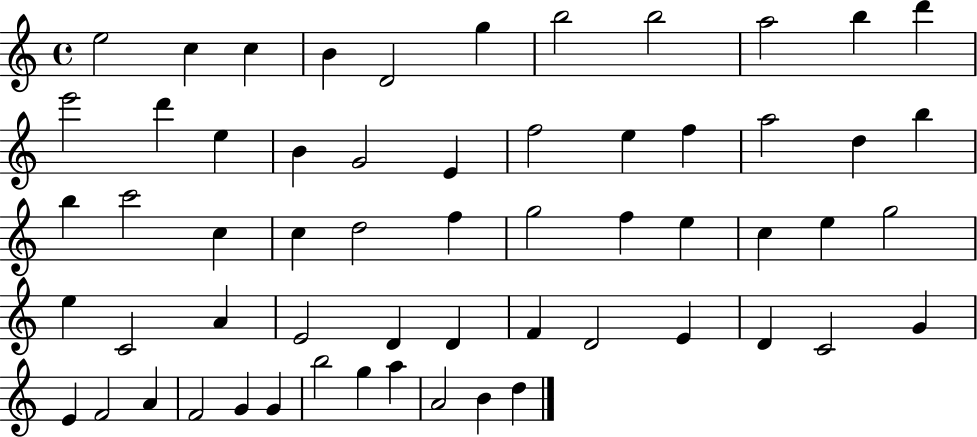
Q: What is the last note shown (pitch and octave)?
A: D5